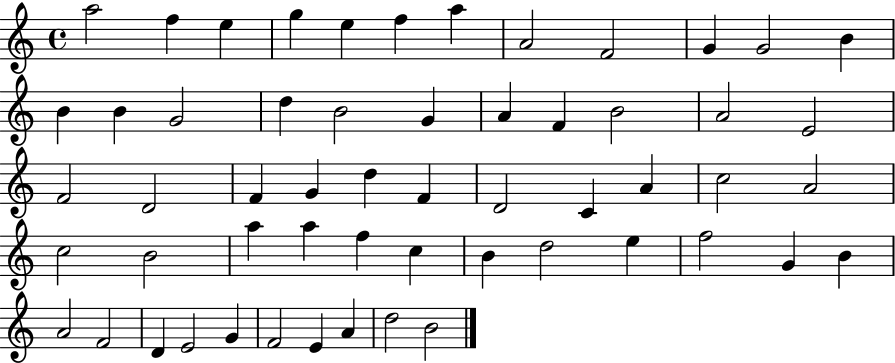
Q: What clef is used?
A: treble